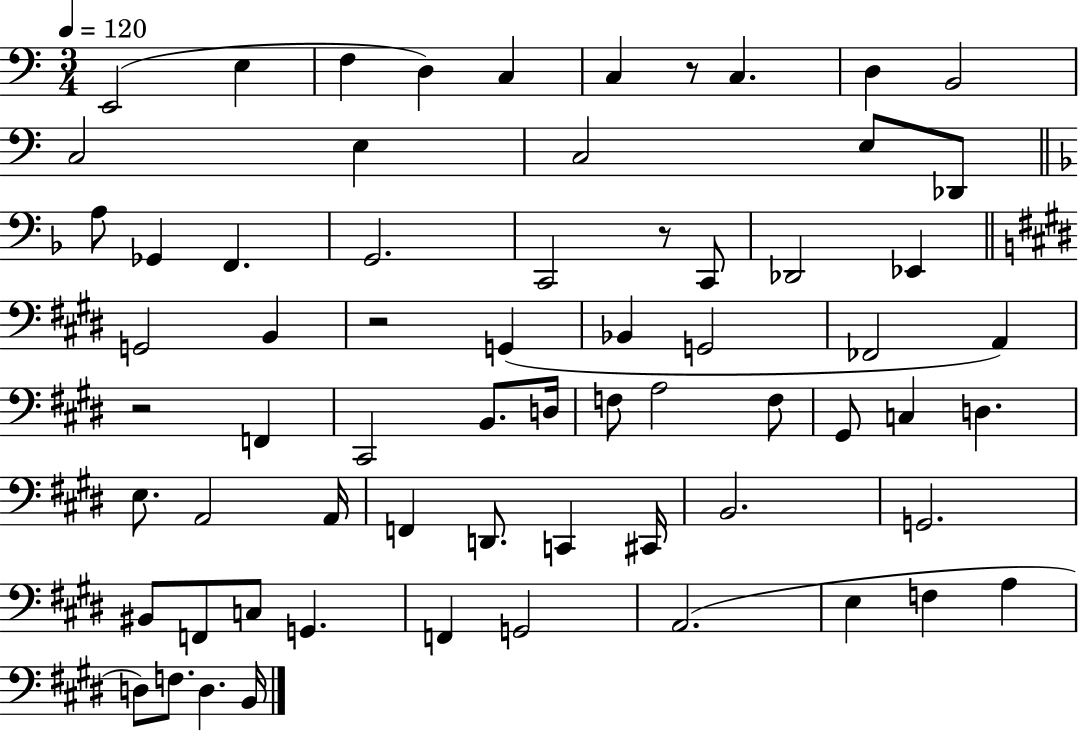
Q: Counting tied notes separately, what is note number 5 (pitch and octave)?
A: C3